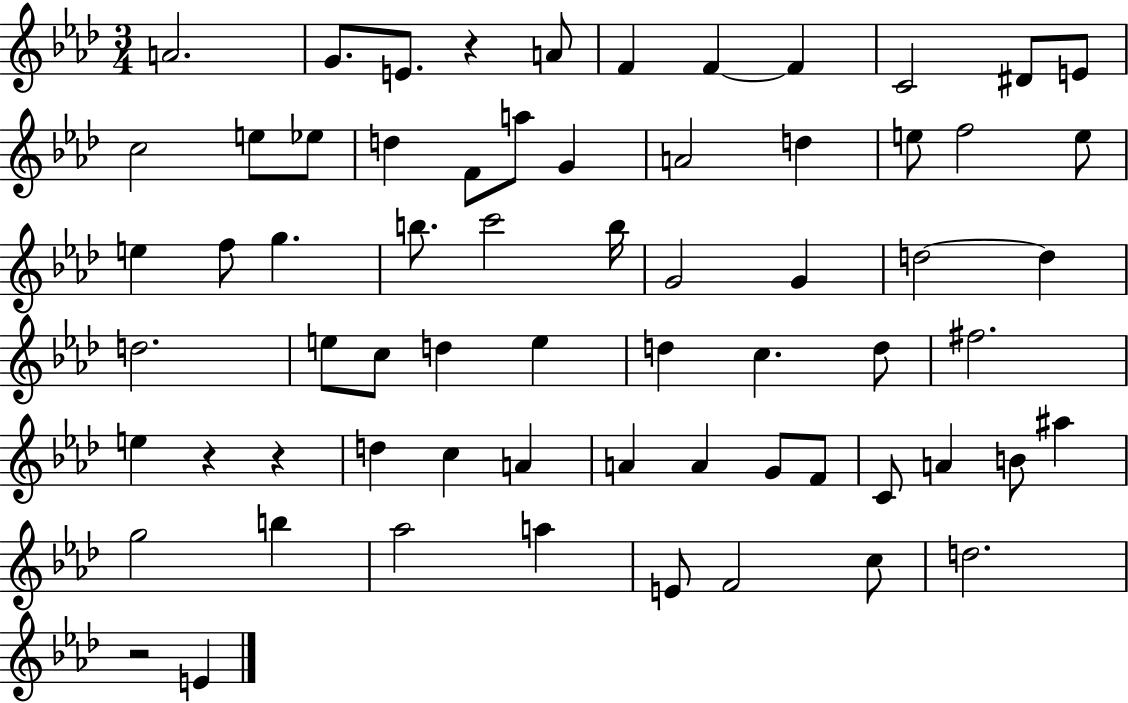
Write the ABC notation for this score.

X:1
T:
M:3/4
L:1/8
K:Ab
=A6 | G3/2 =E3/2 z2 =A | F2 F2- F2 | C4 ^D =E |
c4 =e _e | =d2 F =a G2 | =A4 =d2 | =e f4 =e |
=e2 f g3 | =b3/2 c'4 =b/2 | G4 G2 | =d4- =d2 |
=d6 | =e c =d2 =e2 | =d2 c3 =d | ^f6 |
=e2 z2 z2 | =d2 c2 =A2 | =A2 =A2 G F | C =A2 =B ^a2 |
g4 =b2 | a4 =a2 | =E F4 c | =d6 |
z4 =E2 |]